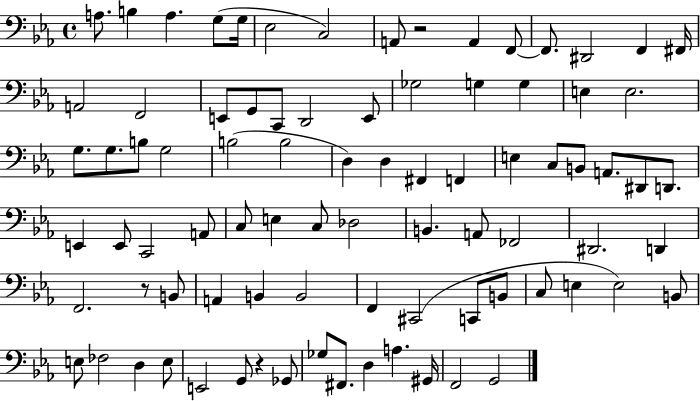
X:1
T:
M:C
L:1/8
K:Eb clef=bass
=A,3/2 =B,2 =A,3 (G, G,/2 | E,4 C,4) | =A,, z4 =A,,2 F,,- | F,,3/2 ^D,,4 F,,2 ^F,,/2 |
=A,,4 F,,4 | =E,, G,, C,, D,,4 =E,, | _G,4 =G,2 =G,2 | =E,2 =E,6 |
G,3/2 G,3/2 =B, G,4 | (=B,4 =B,4 | D,2) D,2 ^F,,2 =F,,2 | =E,2 C, =B,, =A,,3/2 ^D,, =D,,3/2 |
=E,,2 =E,, C,,4 =A,, | C, =E,2 C, _D,4 | =B,,3 =A,, _F,,4 | ^D,,6 =D,,2 |
F,,6 z =B,, | =A,,2 =B,,2 =B,,4 | F,,2 (^C,,4 =C,, =B,, | C, =E,2 =E,4) =B,, |
=E, _F,4 D,2 =E, | =E,,4 G,, z2 _G,, | _G, ^F,,3/2 D,2 =A,3 ^G,,/2 | F,,4 G,,4 |]